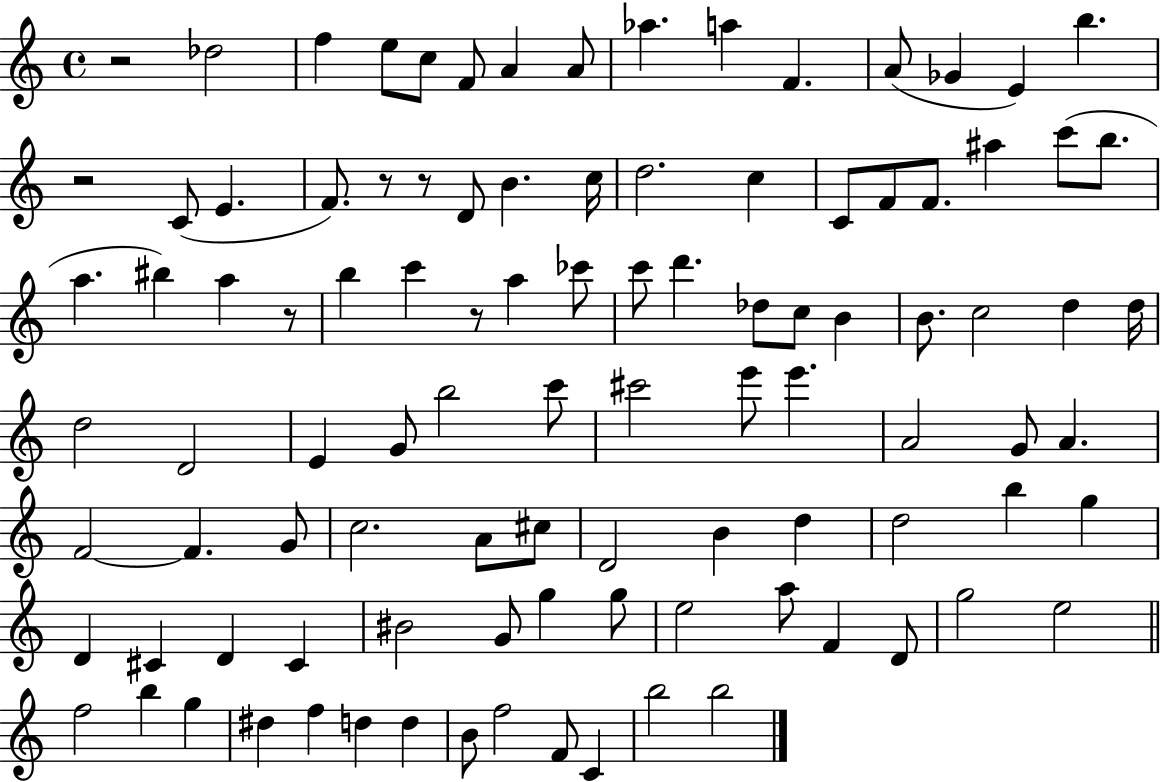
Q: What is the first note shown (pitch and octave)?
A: Db5